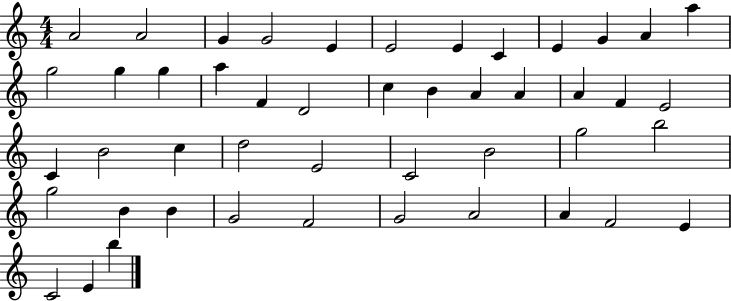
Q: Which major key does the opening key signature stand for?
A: C major